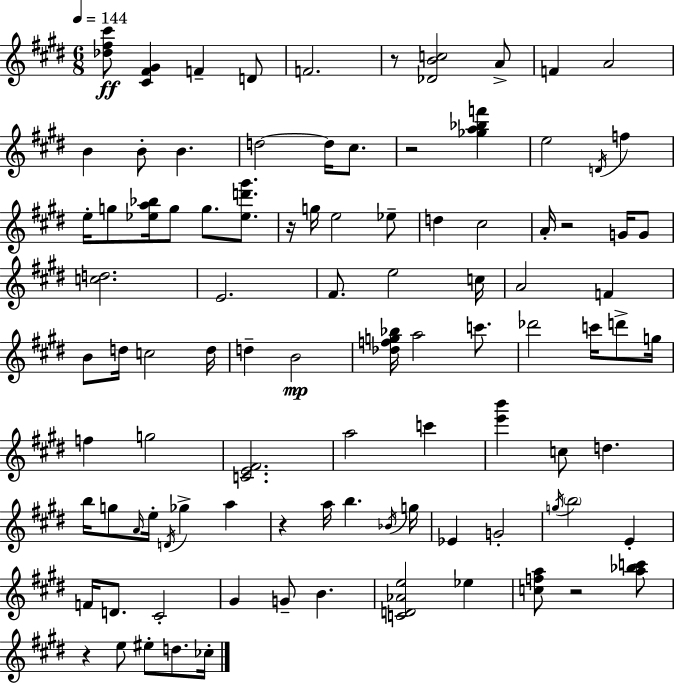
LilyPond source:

{
  \clef treble
  \numericTimeSignature
  \time 6/8
  \key e \major
  \tempo 4 = 144
  <des'' fis'' cis'''>8\ff <cis' fis' gis'>4 f'4-- d'8 | f'2. | r8 <des' b' c''>2 a'8-> | f'4 a'2 | \break b'4 b'8-. b'4. | d''2~ d''16 cis''8. | r2 <ges'' a'' bes'' f'''>4 | e''2 \acciaccatura { d'16 } f''4 | \break e''16-. g''8 <ees'' a'' bes''>16 g''8 g''8. <ees'' d''' gis'''>8. | r16 g''16 e''2 ees''8-- | d''4 cis''2 | a'16-. r2 g'16 g'8 | \break <c'' d''>2. | e'2. | fis'8. e''2 c''16 | a'2 f'4 | \break b'8 d''16 c''2 d''16 | d''4-- b'2\mp | <des'' f'' g'' bes''>16 a''2 c'''8. | des'''2 c'''16 d'''8-> g''16 | \break f''4 g''2 | <c' e' fis'>2. | a''2 c'''4 | <e''' b'''>4 c''8 d''4. | \break b''16 g''8 \grace { a'16 } e''16-. \acciaccatura { d'16 } ges''4-> a''4 | r4 a''16 b''4. \acciaccatura { bes'16 } g''16 | ees'4 g'2-. | \acciaccatura { g''16 } \parenthesize b''2 e'4-. | \break f'16 d'8. cis'2-. | gis'4 g'8-- b'4. | <c' d' aes' e''>2 ees''4 | <c'' f'' a''>8 r2 <a'' bes'' c'''>8 | \break r4 e''8 eis''8-. d''8. ces''16-. | \bar "|."
}